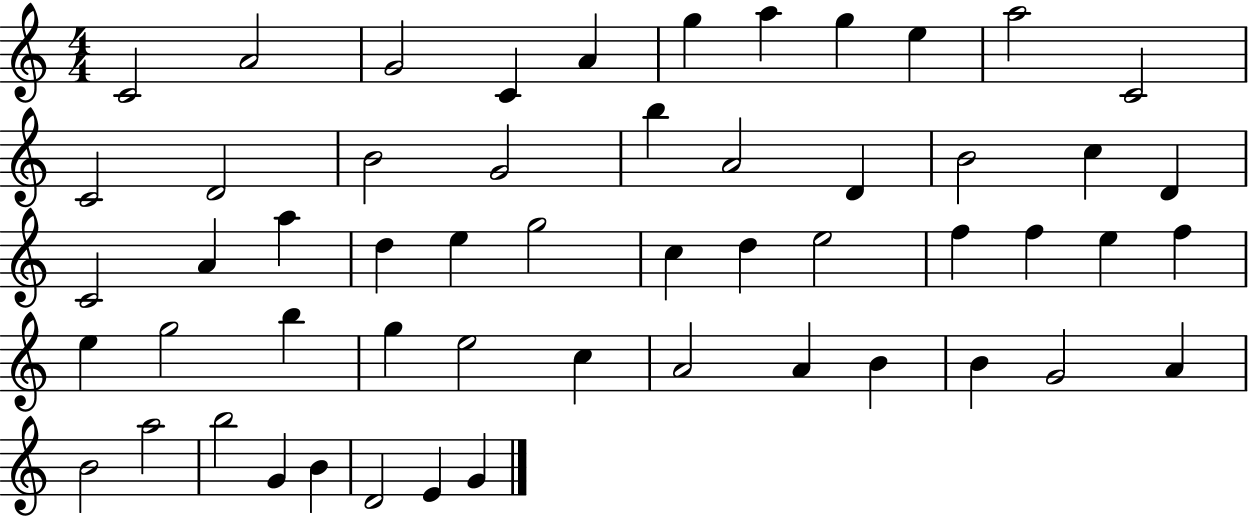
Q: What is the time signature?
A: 4/4